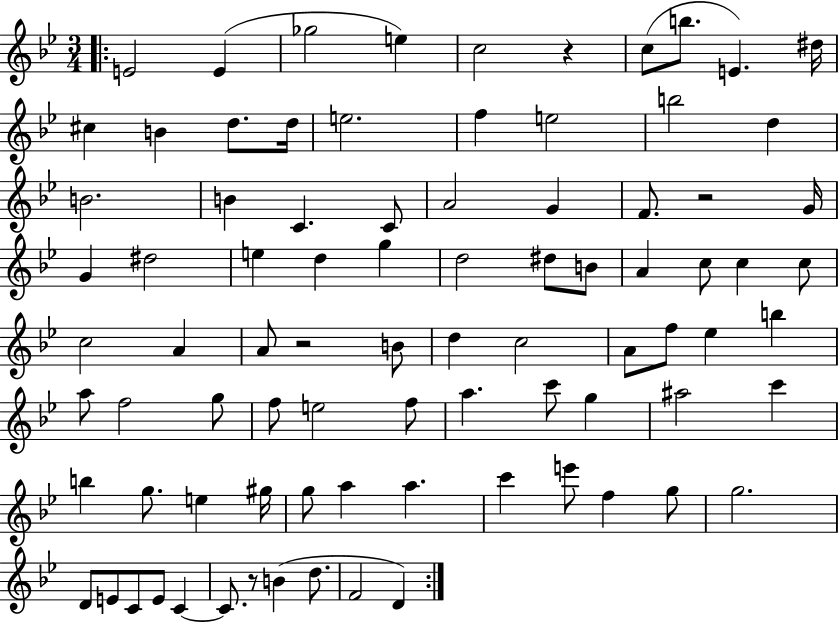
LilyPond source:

{
  \clef treble
  \numericTimeSignature
  \time 3/4
  \key bes \major
  \repeat volta 2 { \bar ".|:" e'2 e'4( | ges''2 e''4) | c''2 r4 | c''8( b''8. e'4.) dis''16 | \break cis''4 b'4 d''8. d''16 | e''2. | f''4 e''2 | b''2 d''4 | \break b'2. | b'4 c'4. c'8 | a'2 g'4 | f'8. r2 g'16 | \break g'4 dis''2 | e''4 d''4 g''4 | d''2 dis''8 b'8 | a'4 c''8 c''4 c''8 | \break c''2 a'4 | a'8 r2 b'8 | d''4 c''2 | a'8 f''8 ees''4 b''4 | \break a''8 f''2 g''8 | f''8 e''2 f''8 | a''4. c'''8 g''4 | ais''2 c'''4 | \break b''4 g''8. e''4 gis''16 | g''8 a''4 a''4. | c'''4 e'''8 f''4 g''8 | g''2. | \break d'8 e'8 c'8 e'8 c'4~ | c'8. r8 b'4( d''8. | f'2 d'4) | }
}